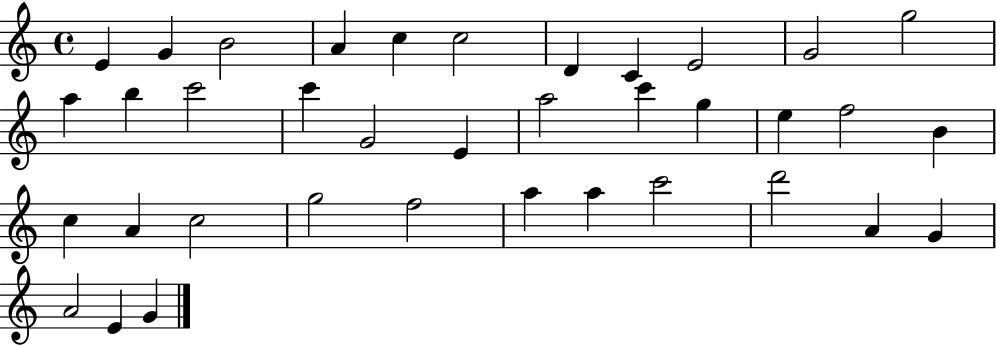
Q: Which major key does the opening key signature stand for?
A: C major